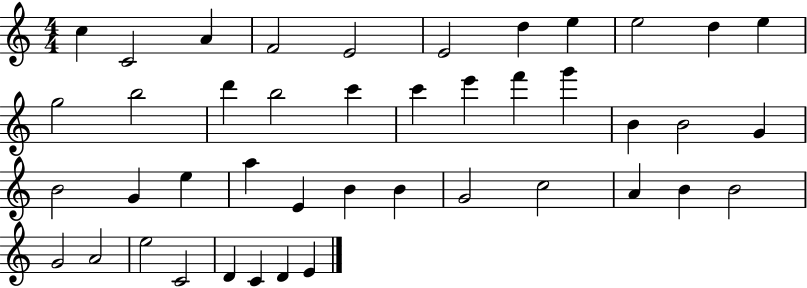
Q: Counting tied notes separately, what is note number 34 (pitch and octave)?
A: B4